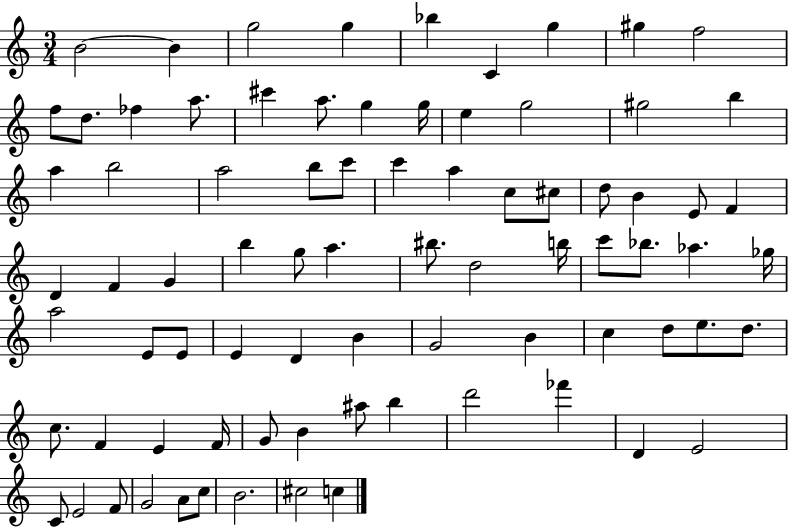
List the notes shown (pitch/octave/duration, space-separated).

B4/h B4/q G5/h G5/q Bb5/q C4/q G5/q G#5/q F5/h F5/e D5/e. Fb5/q A5/e. C#6/q A5/e. G5/q G5/s E5/q G5/h G#5/h B5/q A5/q B5/h A5/h B5/e C6/e C6/q A5/q C5/e C#5/e D5/e B4/q E4/e F4/q D4/q F4/q G4/q B5/q G5/e A5/q. B#5/e. D5/h B5/s C6/e Bb5/e. Ab5/q. Gb5/s A5/h E4/e E4/e E4/q D4/q B4/q G4/h B4/q C5/q D5/e E5/e. D5/e. C5/e. F4/q E4/q F4/s G4/e B4/q A#5/e B5/q D6/h Fb6/q D4/q E4/h C4/e E4/h F4/e G4/h A4/e C5/e B4/h. C#5/h C5/q